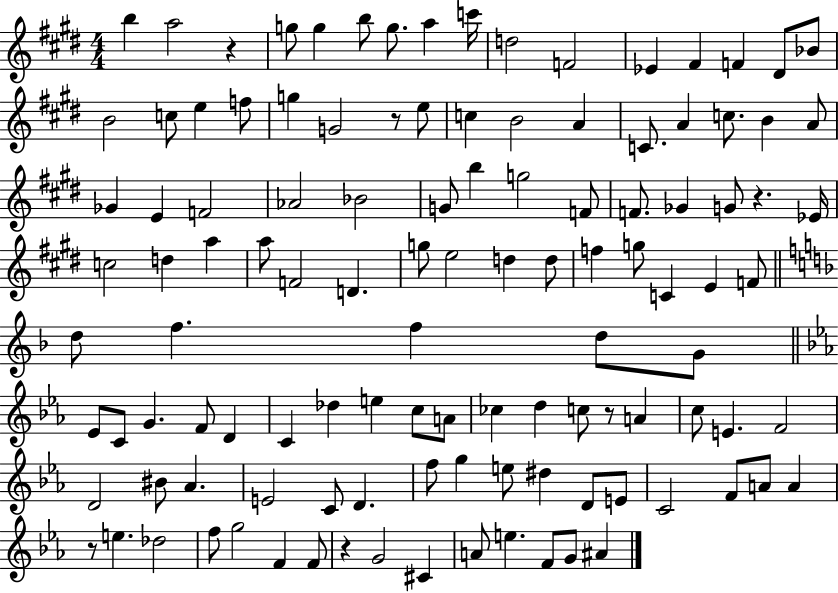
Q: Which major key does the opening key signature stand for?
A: E major